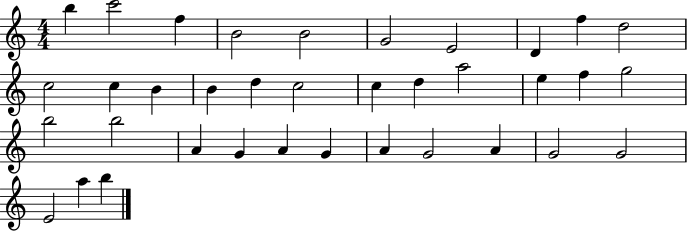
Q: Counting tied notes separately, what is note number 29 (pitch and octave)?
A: A4